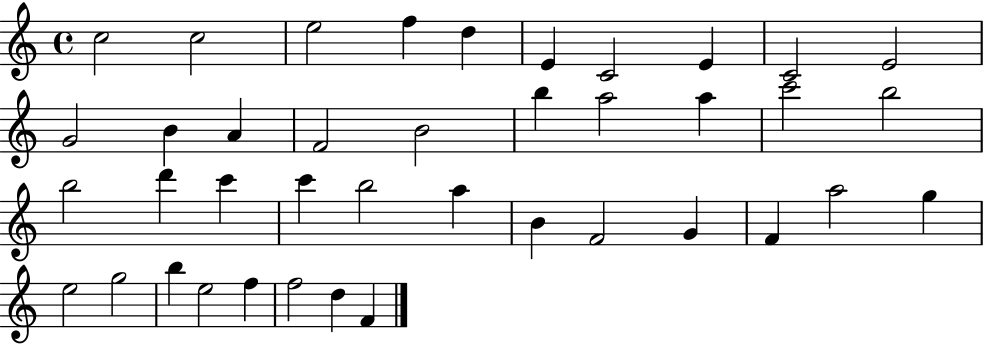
X:1
T:
M:C
L:1/8
K:C
c4 c4 | e4 f2 d2 | E2 C4 E2 | C4 E4 |
G4 B2 A2 | F4 B4 | b2 a4 a2 | c'4 b4 |
b4 d'2 c'2 | c'2 b4 a2 | B2 F4 G2 | F2 a4 g2 |
e4 g4 | b2 e4 f2 | f4 d2 F2 |]